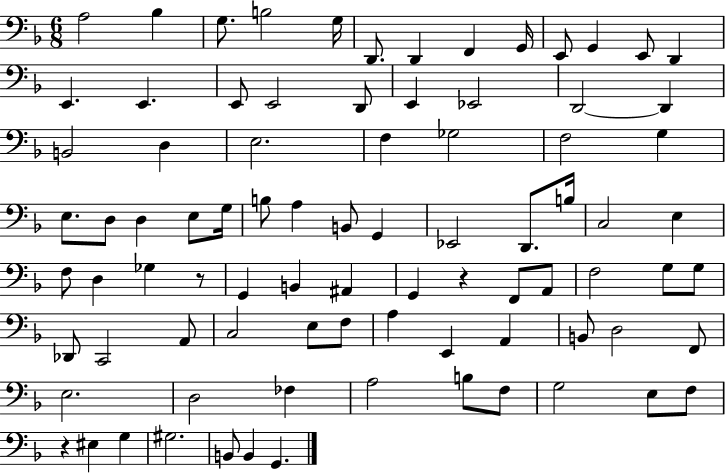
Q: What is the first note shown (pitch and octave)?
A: A3